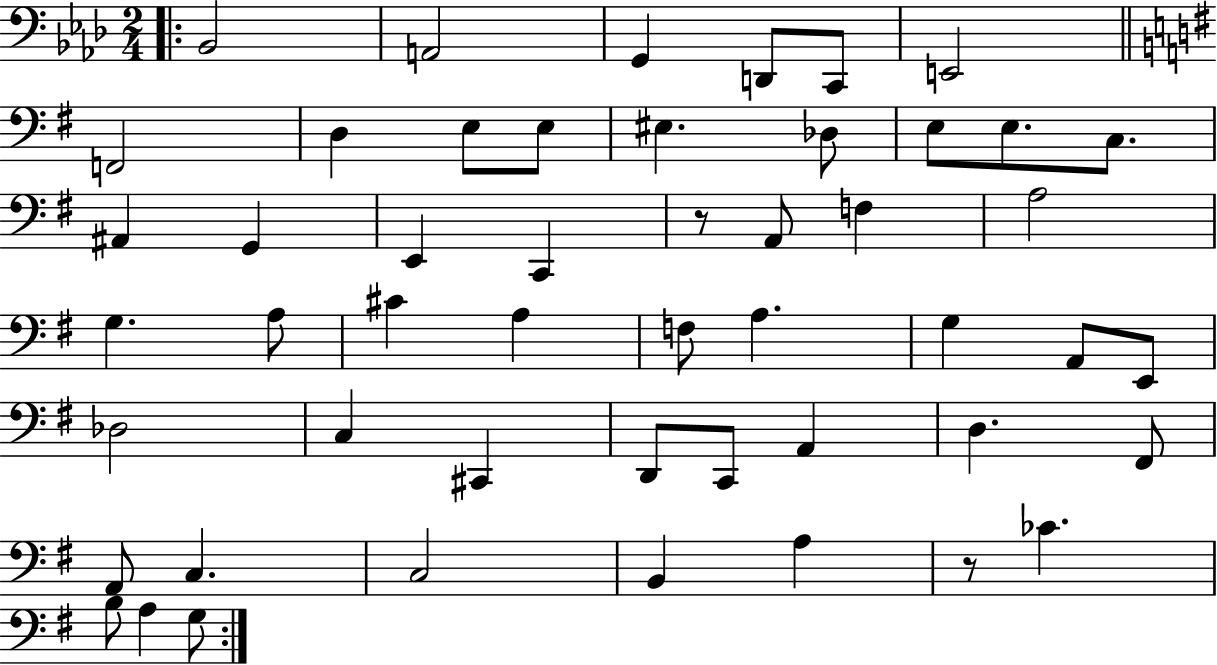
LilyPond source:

{
  \clef bass
  \numericTimeSignature
  \time 2/4
  \key aes \major
  \repeat volta 2 { \bar ".|:" bes,2 | a,2 | g,4 d,8 c,8 | e,2 | \break \bar "||" \break \key g \major f,2 | d4 e8 e8 | eis4. des8 | e8 e8. c8. | \break ais,4 g,4 | e,4 c,4 | r8 a,8 f4 | a2 | \break g4. a8 | cis'4 a4 | f8 a4. | g4 a,8 e,8 | \break des2 | c4 cis,4 | d,8 c,8 a,4 | d4. fis,8 | \break a,8 c4. | c2 | b,4 a4 | r8 ces'4. | \break b8 a4 g8 | }
}